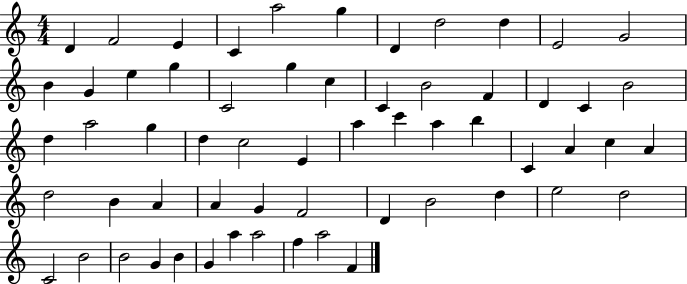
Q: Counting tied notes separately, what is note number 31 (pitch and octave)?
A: A5